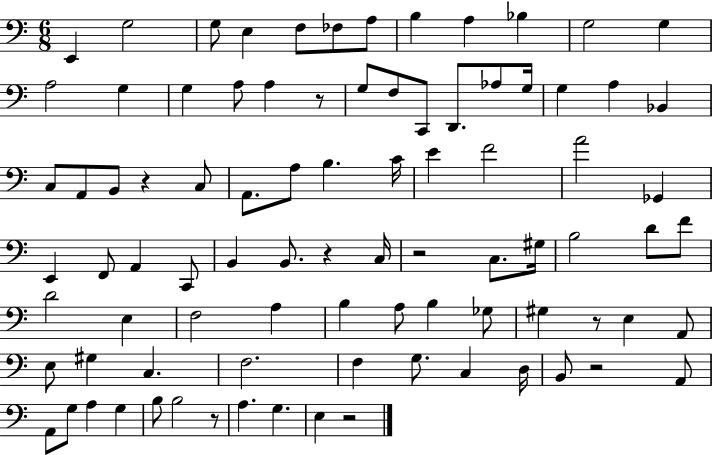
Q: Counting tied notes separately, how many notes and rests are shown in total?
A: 88